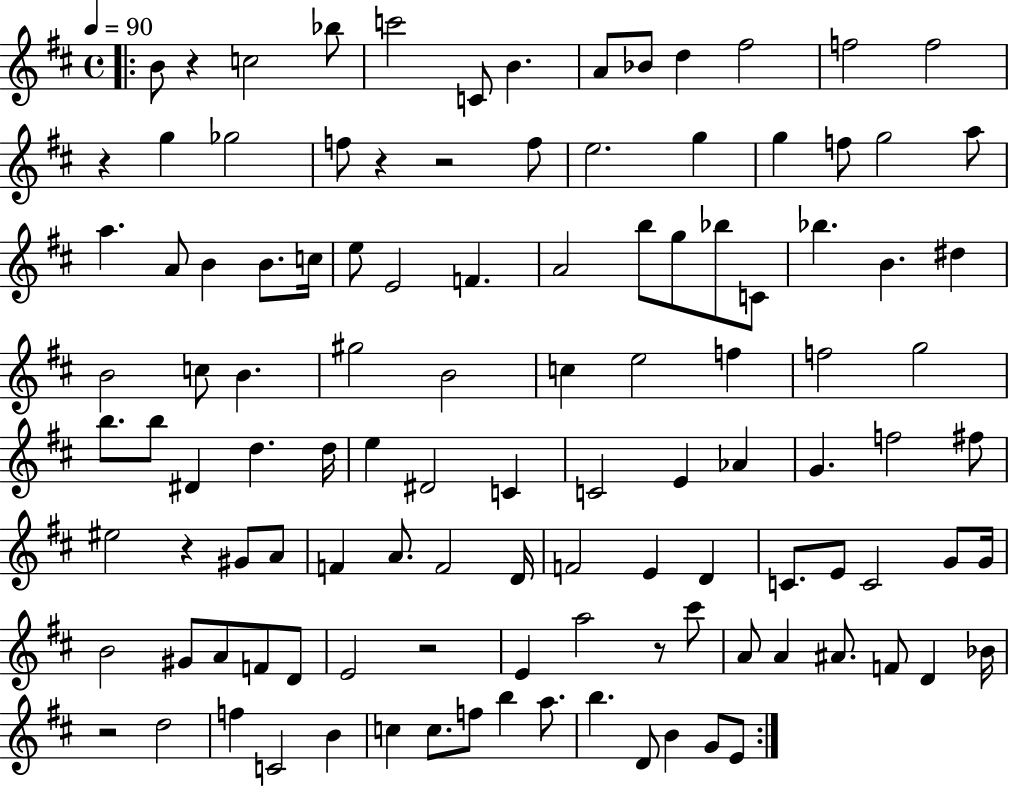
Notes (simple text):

B4/e R/q C5/h Bb5/e C6/h C4/e B4/q. A4/e Bb4/e D5/q F#5/h F5/h F5/h R/q G5/q Gb5/h F5/e R/q R/h F5/e E5/h. G5/q G5/q F5/e G5/h A5/e A5/q. A4/e B4/q B4/e. C5/s E5/e E4/h F4/q. A4/h B5/e G5/e Bb5/e C4/e Bb5/q. B4/q. D#5/q B4/h C5/e B4/q. G#5/h B4/h C5/q E5/h F5/q F5/h G5/h B5/e. B5/e D#4/q D5/q. D5/s E5/q D#4/h C4/q C4/h E4/q Ab4/q G4/q. F5/h F#5/e E#5/h R/q G#4/e A4/e F4/q A4/e. F4/h D4/s F4/h E4/q D4/q C4/e. E4/e C4/h G4/e G4/s B4/h G#4/e A4/e F4/e D4/e E4/h R/h E4/q A5/h R/e C#6/e A4/e A4/q A#4/e. F4/e D4/q Bb4/s R/h D5/h F5/q C4/h B4/q C5/q C5/e. F5/e B5/q A5/e. B5/q. D4/e B4/q G4/e E4/e